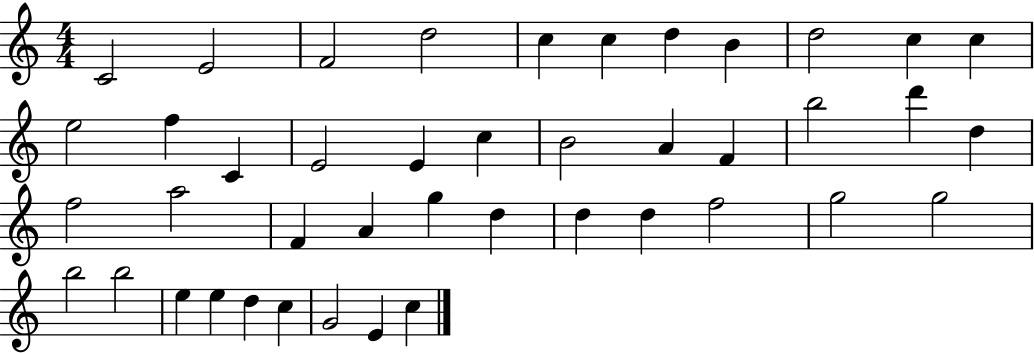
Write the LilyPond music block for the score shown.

{
  \clef treble
  \numericTimeSignature
  \time 4/4
  \key c \major
  c'2 e'2 | f'2 d''2 | c''4 c''4 d''4 b'4 | d''2 c''4 c''4 | \break e''2 f''4 c'4 | e'2 e'4 c''4 | b'2 a'4 f'4 | b''2 d'''4 d''4 | \break f''2 a''2 | f'4 a'4 g''4 d''4 | d''4 d''4 f''2 | g''2 g''2 | \break b''2 b''2 | e''4 e''4 d''4 c''4 | g'2 e'4 c''4 | \bar "|."
}